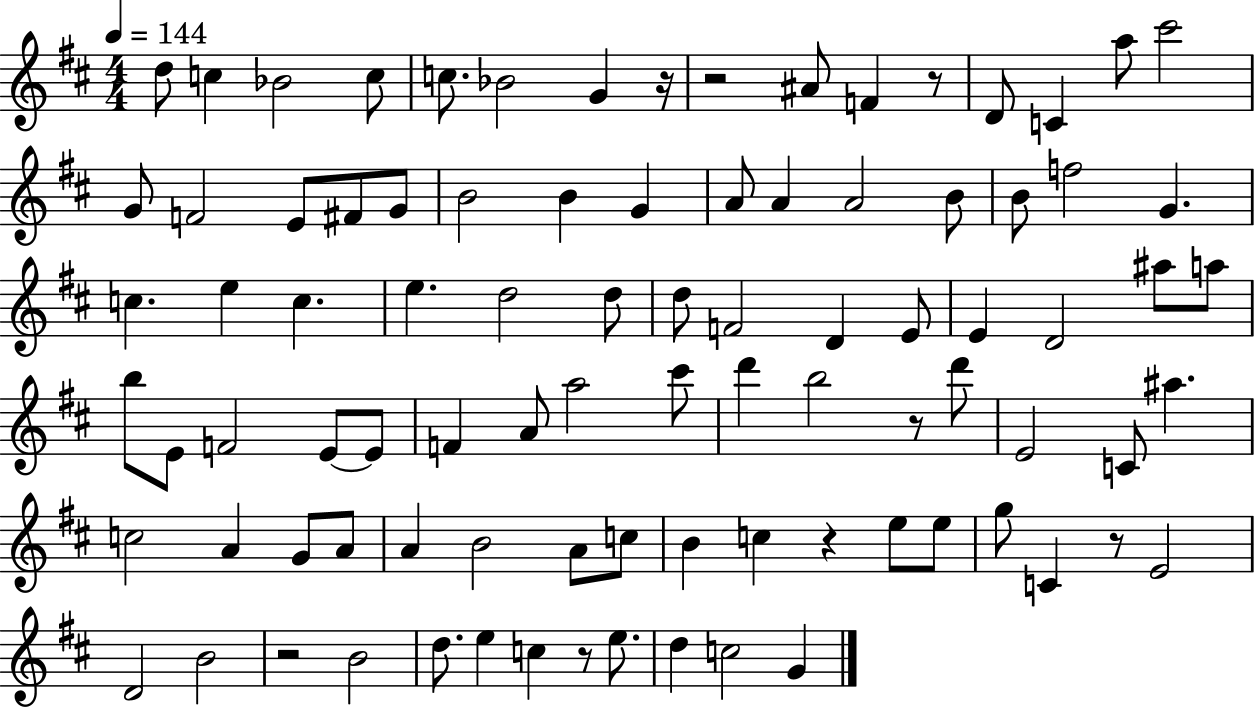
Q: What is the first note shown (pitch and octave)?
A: D5